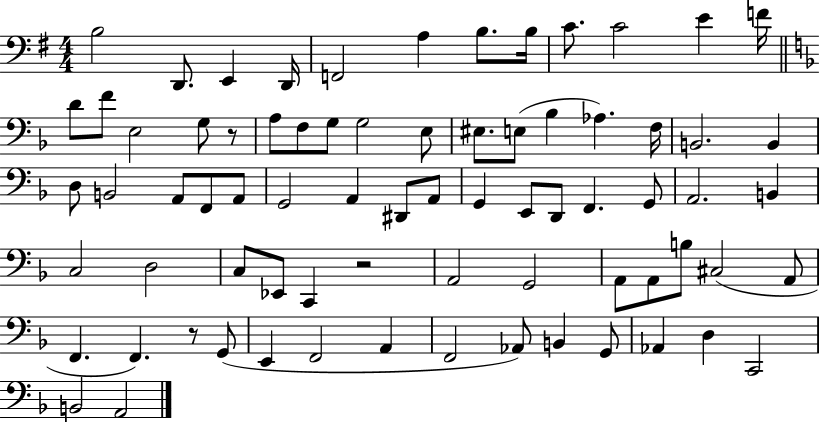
X:1
T:
M:4/4
L:1/8
K:G clef=bass
B,4 D,,3/2 E,,2 D,,/2 | =F,,4 A,2 B,3/2 B,/2 | C3/2 C4 E2 =F/2 ||
K:F clef=bass
D F E,4 G, z | A, F, G, G,4 E, | ^E,3/2 (=E, B,2 _A,3) F,/2 | =B,,6 =B,,2 |
D, =B,,4 A,, F,, A,, | G,,4 A,,2 ^D,, A,, | G,,2 E,, D,, F,,3 G,, | A,,6 =B,,2 |
C,4 D,4 | C, _E,, C,,2 z4 | A,,4 G,,4 | A,, A,, =B, (^C,4 A,, |
F,,3 F,,3) z (G,, | E,,2 F,,4 A,,2 | F,,4 _A,,) =B,,2 G,, | _A,,2 D,2 C,,4 |
=B,,4 A,,4 |]